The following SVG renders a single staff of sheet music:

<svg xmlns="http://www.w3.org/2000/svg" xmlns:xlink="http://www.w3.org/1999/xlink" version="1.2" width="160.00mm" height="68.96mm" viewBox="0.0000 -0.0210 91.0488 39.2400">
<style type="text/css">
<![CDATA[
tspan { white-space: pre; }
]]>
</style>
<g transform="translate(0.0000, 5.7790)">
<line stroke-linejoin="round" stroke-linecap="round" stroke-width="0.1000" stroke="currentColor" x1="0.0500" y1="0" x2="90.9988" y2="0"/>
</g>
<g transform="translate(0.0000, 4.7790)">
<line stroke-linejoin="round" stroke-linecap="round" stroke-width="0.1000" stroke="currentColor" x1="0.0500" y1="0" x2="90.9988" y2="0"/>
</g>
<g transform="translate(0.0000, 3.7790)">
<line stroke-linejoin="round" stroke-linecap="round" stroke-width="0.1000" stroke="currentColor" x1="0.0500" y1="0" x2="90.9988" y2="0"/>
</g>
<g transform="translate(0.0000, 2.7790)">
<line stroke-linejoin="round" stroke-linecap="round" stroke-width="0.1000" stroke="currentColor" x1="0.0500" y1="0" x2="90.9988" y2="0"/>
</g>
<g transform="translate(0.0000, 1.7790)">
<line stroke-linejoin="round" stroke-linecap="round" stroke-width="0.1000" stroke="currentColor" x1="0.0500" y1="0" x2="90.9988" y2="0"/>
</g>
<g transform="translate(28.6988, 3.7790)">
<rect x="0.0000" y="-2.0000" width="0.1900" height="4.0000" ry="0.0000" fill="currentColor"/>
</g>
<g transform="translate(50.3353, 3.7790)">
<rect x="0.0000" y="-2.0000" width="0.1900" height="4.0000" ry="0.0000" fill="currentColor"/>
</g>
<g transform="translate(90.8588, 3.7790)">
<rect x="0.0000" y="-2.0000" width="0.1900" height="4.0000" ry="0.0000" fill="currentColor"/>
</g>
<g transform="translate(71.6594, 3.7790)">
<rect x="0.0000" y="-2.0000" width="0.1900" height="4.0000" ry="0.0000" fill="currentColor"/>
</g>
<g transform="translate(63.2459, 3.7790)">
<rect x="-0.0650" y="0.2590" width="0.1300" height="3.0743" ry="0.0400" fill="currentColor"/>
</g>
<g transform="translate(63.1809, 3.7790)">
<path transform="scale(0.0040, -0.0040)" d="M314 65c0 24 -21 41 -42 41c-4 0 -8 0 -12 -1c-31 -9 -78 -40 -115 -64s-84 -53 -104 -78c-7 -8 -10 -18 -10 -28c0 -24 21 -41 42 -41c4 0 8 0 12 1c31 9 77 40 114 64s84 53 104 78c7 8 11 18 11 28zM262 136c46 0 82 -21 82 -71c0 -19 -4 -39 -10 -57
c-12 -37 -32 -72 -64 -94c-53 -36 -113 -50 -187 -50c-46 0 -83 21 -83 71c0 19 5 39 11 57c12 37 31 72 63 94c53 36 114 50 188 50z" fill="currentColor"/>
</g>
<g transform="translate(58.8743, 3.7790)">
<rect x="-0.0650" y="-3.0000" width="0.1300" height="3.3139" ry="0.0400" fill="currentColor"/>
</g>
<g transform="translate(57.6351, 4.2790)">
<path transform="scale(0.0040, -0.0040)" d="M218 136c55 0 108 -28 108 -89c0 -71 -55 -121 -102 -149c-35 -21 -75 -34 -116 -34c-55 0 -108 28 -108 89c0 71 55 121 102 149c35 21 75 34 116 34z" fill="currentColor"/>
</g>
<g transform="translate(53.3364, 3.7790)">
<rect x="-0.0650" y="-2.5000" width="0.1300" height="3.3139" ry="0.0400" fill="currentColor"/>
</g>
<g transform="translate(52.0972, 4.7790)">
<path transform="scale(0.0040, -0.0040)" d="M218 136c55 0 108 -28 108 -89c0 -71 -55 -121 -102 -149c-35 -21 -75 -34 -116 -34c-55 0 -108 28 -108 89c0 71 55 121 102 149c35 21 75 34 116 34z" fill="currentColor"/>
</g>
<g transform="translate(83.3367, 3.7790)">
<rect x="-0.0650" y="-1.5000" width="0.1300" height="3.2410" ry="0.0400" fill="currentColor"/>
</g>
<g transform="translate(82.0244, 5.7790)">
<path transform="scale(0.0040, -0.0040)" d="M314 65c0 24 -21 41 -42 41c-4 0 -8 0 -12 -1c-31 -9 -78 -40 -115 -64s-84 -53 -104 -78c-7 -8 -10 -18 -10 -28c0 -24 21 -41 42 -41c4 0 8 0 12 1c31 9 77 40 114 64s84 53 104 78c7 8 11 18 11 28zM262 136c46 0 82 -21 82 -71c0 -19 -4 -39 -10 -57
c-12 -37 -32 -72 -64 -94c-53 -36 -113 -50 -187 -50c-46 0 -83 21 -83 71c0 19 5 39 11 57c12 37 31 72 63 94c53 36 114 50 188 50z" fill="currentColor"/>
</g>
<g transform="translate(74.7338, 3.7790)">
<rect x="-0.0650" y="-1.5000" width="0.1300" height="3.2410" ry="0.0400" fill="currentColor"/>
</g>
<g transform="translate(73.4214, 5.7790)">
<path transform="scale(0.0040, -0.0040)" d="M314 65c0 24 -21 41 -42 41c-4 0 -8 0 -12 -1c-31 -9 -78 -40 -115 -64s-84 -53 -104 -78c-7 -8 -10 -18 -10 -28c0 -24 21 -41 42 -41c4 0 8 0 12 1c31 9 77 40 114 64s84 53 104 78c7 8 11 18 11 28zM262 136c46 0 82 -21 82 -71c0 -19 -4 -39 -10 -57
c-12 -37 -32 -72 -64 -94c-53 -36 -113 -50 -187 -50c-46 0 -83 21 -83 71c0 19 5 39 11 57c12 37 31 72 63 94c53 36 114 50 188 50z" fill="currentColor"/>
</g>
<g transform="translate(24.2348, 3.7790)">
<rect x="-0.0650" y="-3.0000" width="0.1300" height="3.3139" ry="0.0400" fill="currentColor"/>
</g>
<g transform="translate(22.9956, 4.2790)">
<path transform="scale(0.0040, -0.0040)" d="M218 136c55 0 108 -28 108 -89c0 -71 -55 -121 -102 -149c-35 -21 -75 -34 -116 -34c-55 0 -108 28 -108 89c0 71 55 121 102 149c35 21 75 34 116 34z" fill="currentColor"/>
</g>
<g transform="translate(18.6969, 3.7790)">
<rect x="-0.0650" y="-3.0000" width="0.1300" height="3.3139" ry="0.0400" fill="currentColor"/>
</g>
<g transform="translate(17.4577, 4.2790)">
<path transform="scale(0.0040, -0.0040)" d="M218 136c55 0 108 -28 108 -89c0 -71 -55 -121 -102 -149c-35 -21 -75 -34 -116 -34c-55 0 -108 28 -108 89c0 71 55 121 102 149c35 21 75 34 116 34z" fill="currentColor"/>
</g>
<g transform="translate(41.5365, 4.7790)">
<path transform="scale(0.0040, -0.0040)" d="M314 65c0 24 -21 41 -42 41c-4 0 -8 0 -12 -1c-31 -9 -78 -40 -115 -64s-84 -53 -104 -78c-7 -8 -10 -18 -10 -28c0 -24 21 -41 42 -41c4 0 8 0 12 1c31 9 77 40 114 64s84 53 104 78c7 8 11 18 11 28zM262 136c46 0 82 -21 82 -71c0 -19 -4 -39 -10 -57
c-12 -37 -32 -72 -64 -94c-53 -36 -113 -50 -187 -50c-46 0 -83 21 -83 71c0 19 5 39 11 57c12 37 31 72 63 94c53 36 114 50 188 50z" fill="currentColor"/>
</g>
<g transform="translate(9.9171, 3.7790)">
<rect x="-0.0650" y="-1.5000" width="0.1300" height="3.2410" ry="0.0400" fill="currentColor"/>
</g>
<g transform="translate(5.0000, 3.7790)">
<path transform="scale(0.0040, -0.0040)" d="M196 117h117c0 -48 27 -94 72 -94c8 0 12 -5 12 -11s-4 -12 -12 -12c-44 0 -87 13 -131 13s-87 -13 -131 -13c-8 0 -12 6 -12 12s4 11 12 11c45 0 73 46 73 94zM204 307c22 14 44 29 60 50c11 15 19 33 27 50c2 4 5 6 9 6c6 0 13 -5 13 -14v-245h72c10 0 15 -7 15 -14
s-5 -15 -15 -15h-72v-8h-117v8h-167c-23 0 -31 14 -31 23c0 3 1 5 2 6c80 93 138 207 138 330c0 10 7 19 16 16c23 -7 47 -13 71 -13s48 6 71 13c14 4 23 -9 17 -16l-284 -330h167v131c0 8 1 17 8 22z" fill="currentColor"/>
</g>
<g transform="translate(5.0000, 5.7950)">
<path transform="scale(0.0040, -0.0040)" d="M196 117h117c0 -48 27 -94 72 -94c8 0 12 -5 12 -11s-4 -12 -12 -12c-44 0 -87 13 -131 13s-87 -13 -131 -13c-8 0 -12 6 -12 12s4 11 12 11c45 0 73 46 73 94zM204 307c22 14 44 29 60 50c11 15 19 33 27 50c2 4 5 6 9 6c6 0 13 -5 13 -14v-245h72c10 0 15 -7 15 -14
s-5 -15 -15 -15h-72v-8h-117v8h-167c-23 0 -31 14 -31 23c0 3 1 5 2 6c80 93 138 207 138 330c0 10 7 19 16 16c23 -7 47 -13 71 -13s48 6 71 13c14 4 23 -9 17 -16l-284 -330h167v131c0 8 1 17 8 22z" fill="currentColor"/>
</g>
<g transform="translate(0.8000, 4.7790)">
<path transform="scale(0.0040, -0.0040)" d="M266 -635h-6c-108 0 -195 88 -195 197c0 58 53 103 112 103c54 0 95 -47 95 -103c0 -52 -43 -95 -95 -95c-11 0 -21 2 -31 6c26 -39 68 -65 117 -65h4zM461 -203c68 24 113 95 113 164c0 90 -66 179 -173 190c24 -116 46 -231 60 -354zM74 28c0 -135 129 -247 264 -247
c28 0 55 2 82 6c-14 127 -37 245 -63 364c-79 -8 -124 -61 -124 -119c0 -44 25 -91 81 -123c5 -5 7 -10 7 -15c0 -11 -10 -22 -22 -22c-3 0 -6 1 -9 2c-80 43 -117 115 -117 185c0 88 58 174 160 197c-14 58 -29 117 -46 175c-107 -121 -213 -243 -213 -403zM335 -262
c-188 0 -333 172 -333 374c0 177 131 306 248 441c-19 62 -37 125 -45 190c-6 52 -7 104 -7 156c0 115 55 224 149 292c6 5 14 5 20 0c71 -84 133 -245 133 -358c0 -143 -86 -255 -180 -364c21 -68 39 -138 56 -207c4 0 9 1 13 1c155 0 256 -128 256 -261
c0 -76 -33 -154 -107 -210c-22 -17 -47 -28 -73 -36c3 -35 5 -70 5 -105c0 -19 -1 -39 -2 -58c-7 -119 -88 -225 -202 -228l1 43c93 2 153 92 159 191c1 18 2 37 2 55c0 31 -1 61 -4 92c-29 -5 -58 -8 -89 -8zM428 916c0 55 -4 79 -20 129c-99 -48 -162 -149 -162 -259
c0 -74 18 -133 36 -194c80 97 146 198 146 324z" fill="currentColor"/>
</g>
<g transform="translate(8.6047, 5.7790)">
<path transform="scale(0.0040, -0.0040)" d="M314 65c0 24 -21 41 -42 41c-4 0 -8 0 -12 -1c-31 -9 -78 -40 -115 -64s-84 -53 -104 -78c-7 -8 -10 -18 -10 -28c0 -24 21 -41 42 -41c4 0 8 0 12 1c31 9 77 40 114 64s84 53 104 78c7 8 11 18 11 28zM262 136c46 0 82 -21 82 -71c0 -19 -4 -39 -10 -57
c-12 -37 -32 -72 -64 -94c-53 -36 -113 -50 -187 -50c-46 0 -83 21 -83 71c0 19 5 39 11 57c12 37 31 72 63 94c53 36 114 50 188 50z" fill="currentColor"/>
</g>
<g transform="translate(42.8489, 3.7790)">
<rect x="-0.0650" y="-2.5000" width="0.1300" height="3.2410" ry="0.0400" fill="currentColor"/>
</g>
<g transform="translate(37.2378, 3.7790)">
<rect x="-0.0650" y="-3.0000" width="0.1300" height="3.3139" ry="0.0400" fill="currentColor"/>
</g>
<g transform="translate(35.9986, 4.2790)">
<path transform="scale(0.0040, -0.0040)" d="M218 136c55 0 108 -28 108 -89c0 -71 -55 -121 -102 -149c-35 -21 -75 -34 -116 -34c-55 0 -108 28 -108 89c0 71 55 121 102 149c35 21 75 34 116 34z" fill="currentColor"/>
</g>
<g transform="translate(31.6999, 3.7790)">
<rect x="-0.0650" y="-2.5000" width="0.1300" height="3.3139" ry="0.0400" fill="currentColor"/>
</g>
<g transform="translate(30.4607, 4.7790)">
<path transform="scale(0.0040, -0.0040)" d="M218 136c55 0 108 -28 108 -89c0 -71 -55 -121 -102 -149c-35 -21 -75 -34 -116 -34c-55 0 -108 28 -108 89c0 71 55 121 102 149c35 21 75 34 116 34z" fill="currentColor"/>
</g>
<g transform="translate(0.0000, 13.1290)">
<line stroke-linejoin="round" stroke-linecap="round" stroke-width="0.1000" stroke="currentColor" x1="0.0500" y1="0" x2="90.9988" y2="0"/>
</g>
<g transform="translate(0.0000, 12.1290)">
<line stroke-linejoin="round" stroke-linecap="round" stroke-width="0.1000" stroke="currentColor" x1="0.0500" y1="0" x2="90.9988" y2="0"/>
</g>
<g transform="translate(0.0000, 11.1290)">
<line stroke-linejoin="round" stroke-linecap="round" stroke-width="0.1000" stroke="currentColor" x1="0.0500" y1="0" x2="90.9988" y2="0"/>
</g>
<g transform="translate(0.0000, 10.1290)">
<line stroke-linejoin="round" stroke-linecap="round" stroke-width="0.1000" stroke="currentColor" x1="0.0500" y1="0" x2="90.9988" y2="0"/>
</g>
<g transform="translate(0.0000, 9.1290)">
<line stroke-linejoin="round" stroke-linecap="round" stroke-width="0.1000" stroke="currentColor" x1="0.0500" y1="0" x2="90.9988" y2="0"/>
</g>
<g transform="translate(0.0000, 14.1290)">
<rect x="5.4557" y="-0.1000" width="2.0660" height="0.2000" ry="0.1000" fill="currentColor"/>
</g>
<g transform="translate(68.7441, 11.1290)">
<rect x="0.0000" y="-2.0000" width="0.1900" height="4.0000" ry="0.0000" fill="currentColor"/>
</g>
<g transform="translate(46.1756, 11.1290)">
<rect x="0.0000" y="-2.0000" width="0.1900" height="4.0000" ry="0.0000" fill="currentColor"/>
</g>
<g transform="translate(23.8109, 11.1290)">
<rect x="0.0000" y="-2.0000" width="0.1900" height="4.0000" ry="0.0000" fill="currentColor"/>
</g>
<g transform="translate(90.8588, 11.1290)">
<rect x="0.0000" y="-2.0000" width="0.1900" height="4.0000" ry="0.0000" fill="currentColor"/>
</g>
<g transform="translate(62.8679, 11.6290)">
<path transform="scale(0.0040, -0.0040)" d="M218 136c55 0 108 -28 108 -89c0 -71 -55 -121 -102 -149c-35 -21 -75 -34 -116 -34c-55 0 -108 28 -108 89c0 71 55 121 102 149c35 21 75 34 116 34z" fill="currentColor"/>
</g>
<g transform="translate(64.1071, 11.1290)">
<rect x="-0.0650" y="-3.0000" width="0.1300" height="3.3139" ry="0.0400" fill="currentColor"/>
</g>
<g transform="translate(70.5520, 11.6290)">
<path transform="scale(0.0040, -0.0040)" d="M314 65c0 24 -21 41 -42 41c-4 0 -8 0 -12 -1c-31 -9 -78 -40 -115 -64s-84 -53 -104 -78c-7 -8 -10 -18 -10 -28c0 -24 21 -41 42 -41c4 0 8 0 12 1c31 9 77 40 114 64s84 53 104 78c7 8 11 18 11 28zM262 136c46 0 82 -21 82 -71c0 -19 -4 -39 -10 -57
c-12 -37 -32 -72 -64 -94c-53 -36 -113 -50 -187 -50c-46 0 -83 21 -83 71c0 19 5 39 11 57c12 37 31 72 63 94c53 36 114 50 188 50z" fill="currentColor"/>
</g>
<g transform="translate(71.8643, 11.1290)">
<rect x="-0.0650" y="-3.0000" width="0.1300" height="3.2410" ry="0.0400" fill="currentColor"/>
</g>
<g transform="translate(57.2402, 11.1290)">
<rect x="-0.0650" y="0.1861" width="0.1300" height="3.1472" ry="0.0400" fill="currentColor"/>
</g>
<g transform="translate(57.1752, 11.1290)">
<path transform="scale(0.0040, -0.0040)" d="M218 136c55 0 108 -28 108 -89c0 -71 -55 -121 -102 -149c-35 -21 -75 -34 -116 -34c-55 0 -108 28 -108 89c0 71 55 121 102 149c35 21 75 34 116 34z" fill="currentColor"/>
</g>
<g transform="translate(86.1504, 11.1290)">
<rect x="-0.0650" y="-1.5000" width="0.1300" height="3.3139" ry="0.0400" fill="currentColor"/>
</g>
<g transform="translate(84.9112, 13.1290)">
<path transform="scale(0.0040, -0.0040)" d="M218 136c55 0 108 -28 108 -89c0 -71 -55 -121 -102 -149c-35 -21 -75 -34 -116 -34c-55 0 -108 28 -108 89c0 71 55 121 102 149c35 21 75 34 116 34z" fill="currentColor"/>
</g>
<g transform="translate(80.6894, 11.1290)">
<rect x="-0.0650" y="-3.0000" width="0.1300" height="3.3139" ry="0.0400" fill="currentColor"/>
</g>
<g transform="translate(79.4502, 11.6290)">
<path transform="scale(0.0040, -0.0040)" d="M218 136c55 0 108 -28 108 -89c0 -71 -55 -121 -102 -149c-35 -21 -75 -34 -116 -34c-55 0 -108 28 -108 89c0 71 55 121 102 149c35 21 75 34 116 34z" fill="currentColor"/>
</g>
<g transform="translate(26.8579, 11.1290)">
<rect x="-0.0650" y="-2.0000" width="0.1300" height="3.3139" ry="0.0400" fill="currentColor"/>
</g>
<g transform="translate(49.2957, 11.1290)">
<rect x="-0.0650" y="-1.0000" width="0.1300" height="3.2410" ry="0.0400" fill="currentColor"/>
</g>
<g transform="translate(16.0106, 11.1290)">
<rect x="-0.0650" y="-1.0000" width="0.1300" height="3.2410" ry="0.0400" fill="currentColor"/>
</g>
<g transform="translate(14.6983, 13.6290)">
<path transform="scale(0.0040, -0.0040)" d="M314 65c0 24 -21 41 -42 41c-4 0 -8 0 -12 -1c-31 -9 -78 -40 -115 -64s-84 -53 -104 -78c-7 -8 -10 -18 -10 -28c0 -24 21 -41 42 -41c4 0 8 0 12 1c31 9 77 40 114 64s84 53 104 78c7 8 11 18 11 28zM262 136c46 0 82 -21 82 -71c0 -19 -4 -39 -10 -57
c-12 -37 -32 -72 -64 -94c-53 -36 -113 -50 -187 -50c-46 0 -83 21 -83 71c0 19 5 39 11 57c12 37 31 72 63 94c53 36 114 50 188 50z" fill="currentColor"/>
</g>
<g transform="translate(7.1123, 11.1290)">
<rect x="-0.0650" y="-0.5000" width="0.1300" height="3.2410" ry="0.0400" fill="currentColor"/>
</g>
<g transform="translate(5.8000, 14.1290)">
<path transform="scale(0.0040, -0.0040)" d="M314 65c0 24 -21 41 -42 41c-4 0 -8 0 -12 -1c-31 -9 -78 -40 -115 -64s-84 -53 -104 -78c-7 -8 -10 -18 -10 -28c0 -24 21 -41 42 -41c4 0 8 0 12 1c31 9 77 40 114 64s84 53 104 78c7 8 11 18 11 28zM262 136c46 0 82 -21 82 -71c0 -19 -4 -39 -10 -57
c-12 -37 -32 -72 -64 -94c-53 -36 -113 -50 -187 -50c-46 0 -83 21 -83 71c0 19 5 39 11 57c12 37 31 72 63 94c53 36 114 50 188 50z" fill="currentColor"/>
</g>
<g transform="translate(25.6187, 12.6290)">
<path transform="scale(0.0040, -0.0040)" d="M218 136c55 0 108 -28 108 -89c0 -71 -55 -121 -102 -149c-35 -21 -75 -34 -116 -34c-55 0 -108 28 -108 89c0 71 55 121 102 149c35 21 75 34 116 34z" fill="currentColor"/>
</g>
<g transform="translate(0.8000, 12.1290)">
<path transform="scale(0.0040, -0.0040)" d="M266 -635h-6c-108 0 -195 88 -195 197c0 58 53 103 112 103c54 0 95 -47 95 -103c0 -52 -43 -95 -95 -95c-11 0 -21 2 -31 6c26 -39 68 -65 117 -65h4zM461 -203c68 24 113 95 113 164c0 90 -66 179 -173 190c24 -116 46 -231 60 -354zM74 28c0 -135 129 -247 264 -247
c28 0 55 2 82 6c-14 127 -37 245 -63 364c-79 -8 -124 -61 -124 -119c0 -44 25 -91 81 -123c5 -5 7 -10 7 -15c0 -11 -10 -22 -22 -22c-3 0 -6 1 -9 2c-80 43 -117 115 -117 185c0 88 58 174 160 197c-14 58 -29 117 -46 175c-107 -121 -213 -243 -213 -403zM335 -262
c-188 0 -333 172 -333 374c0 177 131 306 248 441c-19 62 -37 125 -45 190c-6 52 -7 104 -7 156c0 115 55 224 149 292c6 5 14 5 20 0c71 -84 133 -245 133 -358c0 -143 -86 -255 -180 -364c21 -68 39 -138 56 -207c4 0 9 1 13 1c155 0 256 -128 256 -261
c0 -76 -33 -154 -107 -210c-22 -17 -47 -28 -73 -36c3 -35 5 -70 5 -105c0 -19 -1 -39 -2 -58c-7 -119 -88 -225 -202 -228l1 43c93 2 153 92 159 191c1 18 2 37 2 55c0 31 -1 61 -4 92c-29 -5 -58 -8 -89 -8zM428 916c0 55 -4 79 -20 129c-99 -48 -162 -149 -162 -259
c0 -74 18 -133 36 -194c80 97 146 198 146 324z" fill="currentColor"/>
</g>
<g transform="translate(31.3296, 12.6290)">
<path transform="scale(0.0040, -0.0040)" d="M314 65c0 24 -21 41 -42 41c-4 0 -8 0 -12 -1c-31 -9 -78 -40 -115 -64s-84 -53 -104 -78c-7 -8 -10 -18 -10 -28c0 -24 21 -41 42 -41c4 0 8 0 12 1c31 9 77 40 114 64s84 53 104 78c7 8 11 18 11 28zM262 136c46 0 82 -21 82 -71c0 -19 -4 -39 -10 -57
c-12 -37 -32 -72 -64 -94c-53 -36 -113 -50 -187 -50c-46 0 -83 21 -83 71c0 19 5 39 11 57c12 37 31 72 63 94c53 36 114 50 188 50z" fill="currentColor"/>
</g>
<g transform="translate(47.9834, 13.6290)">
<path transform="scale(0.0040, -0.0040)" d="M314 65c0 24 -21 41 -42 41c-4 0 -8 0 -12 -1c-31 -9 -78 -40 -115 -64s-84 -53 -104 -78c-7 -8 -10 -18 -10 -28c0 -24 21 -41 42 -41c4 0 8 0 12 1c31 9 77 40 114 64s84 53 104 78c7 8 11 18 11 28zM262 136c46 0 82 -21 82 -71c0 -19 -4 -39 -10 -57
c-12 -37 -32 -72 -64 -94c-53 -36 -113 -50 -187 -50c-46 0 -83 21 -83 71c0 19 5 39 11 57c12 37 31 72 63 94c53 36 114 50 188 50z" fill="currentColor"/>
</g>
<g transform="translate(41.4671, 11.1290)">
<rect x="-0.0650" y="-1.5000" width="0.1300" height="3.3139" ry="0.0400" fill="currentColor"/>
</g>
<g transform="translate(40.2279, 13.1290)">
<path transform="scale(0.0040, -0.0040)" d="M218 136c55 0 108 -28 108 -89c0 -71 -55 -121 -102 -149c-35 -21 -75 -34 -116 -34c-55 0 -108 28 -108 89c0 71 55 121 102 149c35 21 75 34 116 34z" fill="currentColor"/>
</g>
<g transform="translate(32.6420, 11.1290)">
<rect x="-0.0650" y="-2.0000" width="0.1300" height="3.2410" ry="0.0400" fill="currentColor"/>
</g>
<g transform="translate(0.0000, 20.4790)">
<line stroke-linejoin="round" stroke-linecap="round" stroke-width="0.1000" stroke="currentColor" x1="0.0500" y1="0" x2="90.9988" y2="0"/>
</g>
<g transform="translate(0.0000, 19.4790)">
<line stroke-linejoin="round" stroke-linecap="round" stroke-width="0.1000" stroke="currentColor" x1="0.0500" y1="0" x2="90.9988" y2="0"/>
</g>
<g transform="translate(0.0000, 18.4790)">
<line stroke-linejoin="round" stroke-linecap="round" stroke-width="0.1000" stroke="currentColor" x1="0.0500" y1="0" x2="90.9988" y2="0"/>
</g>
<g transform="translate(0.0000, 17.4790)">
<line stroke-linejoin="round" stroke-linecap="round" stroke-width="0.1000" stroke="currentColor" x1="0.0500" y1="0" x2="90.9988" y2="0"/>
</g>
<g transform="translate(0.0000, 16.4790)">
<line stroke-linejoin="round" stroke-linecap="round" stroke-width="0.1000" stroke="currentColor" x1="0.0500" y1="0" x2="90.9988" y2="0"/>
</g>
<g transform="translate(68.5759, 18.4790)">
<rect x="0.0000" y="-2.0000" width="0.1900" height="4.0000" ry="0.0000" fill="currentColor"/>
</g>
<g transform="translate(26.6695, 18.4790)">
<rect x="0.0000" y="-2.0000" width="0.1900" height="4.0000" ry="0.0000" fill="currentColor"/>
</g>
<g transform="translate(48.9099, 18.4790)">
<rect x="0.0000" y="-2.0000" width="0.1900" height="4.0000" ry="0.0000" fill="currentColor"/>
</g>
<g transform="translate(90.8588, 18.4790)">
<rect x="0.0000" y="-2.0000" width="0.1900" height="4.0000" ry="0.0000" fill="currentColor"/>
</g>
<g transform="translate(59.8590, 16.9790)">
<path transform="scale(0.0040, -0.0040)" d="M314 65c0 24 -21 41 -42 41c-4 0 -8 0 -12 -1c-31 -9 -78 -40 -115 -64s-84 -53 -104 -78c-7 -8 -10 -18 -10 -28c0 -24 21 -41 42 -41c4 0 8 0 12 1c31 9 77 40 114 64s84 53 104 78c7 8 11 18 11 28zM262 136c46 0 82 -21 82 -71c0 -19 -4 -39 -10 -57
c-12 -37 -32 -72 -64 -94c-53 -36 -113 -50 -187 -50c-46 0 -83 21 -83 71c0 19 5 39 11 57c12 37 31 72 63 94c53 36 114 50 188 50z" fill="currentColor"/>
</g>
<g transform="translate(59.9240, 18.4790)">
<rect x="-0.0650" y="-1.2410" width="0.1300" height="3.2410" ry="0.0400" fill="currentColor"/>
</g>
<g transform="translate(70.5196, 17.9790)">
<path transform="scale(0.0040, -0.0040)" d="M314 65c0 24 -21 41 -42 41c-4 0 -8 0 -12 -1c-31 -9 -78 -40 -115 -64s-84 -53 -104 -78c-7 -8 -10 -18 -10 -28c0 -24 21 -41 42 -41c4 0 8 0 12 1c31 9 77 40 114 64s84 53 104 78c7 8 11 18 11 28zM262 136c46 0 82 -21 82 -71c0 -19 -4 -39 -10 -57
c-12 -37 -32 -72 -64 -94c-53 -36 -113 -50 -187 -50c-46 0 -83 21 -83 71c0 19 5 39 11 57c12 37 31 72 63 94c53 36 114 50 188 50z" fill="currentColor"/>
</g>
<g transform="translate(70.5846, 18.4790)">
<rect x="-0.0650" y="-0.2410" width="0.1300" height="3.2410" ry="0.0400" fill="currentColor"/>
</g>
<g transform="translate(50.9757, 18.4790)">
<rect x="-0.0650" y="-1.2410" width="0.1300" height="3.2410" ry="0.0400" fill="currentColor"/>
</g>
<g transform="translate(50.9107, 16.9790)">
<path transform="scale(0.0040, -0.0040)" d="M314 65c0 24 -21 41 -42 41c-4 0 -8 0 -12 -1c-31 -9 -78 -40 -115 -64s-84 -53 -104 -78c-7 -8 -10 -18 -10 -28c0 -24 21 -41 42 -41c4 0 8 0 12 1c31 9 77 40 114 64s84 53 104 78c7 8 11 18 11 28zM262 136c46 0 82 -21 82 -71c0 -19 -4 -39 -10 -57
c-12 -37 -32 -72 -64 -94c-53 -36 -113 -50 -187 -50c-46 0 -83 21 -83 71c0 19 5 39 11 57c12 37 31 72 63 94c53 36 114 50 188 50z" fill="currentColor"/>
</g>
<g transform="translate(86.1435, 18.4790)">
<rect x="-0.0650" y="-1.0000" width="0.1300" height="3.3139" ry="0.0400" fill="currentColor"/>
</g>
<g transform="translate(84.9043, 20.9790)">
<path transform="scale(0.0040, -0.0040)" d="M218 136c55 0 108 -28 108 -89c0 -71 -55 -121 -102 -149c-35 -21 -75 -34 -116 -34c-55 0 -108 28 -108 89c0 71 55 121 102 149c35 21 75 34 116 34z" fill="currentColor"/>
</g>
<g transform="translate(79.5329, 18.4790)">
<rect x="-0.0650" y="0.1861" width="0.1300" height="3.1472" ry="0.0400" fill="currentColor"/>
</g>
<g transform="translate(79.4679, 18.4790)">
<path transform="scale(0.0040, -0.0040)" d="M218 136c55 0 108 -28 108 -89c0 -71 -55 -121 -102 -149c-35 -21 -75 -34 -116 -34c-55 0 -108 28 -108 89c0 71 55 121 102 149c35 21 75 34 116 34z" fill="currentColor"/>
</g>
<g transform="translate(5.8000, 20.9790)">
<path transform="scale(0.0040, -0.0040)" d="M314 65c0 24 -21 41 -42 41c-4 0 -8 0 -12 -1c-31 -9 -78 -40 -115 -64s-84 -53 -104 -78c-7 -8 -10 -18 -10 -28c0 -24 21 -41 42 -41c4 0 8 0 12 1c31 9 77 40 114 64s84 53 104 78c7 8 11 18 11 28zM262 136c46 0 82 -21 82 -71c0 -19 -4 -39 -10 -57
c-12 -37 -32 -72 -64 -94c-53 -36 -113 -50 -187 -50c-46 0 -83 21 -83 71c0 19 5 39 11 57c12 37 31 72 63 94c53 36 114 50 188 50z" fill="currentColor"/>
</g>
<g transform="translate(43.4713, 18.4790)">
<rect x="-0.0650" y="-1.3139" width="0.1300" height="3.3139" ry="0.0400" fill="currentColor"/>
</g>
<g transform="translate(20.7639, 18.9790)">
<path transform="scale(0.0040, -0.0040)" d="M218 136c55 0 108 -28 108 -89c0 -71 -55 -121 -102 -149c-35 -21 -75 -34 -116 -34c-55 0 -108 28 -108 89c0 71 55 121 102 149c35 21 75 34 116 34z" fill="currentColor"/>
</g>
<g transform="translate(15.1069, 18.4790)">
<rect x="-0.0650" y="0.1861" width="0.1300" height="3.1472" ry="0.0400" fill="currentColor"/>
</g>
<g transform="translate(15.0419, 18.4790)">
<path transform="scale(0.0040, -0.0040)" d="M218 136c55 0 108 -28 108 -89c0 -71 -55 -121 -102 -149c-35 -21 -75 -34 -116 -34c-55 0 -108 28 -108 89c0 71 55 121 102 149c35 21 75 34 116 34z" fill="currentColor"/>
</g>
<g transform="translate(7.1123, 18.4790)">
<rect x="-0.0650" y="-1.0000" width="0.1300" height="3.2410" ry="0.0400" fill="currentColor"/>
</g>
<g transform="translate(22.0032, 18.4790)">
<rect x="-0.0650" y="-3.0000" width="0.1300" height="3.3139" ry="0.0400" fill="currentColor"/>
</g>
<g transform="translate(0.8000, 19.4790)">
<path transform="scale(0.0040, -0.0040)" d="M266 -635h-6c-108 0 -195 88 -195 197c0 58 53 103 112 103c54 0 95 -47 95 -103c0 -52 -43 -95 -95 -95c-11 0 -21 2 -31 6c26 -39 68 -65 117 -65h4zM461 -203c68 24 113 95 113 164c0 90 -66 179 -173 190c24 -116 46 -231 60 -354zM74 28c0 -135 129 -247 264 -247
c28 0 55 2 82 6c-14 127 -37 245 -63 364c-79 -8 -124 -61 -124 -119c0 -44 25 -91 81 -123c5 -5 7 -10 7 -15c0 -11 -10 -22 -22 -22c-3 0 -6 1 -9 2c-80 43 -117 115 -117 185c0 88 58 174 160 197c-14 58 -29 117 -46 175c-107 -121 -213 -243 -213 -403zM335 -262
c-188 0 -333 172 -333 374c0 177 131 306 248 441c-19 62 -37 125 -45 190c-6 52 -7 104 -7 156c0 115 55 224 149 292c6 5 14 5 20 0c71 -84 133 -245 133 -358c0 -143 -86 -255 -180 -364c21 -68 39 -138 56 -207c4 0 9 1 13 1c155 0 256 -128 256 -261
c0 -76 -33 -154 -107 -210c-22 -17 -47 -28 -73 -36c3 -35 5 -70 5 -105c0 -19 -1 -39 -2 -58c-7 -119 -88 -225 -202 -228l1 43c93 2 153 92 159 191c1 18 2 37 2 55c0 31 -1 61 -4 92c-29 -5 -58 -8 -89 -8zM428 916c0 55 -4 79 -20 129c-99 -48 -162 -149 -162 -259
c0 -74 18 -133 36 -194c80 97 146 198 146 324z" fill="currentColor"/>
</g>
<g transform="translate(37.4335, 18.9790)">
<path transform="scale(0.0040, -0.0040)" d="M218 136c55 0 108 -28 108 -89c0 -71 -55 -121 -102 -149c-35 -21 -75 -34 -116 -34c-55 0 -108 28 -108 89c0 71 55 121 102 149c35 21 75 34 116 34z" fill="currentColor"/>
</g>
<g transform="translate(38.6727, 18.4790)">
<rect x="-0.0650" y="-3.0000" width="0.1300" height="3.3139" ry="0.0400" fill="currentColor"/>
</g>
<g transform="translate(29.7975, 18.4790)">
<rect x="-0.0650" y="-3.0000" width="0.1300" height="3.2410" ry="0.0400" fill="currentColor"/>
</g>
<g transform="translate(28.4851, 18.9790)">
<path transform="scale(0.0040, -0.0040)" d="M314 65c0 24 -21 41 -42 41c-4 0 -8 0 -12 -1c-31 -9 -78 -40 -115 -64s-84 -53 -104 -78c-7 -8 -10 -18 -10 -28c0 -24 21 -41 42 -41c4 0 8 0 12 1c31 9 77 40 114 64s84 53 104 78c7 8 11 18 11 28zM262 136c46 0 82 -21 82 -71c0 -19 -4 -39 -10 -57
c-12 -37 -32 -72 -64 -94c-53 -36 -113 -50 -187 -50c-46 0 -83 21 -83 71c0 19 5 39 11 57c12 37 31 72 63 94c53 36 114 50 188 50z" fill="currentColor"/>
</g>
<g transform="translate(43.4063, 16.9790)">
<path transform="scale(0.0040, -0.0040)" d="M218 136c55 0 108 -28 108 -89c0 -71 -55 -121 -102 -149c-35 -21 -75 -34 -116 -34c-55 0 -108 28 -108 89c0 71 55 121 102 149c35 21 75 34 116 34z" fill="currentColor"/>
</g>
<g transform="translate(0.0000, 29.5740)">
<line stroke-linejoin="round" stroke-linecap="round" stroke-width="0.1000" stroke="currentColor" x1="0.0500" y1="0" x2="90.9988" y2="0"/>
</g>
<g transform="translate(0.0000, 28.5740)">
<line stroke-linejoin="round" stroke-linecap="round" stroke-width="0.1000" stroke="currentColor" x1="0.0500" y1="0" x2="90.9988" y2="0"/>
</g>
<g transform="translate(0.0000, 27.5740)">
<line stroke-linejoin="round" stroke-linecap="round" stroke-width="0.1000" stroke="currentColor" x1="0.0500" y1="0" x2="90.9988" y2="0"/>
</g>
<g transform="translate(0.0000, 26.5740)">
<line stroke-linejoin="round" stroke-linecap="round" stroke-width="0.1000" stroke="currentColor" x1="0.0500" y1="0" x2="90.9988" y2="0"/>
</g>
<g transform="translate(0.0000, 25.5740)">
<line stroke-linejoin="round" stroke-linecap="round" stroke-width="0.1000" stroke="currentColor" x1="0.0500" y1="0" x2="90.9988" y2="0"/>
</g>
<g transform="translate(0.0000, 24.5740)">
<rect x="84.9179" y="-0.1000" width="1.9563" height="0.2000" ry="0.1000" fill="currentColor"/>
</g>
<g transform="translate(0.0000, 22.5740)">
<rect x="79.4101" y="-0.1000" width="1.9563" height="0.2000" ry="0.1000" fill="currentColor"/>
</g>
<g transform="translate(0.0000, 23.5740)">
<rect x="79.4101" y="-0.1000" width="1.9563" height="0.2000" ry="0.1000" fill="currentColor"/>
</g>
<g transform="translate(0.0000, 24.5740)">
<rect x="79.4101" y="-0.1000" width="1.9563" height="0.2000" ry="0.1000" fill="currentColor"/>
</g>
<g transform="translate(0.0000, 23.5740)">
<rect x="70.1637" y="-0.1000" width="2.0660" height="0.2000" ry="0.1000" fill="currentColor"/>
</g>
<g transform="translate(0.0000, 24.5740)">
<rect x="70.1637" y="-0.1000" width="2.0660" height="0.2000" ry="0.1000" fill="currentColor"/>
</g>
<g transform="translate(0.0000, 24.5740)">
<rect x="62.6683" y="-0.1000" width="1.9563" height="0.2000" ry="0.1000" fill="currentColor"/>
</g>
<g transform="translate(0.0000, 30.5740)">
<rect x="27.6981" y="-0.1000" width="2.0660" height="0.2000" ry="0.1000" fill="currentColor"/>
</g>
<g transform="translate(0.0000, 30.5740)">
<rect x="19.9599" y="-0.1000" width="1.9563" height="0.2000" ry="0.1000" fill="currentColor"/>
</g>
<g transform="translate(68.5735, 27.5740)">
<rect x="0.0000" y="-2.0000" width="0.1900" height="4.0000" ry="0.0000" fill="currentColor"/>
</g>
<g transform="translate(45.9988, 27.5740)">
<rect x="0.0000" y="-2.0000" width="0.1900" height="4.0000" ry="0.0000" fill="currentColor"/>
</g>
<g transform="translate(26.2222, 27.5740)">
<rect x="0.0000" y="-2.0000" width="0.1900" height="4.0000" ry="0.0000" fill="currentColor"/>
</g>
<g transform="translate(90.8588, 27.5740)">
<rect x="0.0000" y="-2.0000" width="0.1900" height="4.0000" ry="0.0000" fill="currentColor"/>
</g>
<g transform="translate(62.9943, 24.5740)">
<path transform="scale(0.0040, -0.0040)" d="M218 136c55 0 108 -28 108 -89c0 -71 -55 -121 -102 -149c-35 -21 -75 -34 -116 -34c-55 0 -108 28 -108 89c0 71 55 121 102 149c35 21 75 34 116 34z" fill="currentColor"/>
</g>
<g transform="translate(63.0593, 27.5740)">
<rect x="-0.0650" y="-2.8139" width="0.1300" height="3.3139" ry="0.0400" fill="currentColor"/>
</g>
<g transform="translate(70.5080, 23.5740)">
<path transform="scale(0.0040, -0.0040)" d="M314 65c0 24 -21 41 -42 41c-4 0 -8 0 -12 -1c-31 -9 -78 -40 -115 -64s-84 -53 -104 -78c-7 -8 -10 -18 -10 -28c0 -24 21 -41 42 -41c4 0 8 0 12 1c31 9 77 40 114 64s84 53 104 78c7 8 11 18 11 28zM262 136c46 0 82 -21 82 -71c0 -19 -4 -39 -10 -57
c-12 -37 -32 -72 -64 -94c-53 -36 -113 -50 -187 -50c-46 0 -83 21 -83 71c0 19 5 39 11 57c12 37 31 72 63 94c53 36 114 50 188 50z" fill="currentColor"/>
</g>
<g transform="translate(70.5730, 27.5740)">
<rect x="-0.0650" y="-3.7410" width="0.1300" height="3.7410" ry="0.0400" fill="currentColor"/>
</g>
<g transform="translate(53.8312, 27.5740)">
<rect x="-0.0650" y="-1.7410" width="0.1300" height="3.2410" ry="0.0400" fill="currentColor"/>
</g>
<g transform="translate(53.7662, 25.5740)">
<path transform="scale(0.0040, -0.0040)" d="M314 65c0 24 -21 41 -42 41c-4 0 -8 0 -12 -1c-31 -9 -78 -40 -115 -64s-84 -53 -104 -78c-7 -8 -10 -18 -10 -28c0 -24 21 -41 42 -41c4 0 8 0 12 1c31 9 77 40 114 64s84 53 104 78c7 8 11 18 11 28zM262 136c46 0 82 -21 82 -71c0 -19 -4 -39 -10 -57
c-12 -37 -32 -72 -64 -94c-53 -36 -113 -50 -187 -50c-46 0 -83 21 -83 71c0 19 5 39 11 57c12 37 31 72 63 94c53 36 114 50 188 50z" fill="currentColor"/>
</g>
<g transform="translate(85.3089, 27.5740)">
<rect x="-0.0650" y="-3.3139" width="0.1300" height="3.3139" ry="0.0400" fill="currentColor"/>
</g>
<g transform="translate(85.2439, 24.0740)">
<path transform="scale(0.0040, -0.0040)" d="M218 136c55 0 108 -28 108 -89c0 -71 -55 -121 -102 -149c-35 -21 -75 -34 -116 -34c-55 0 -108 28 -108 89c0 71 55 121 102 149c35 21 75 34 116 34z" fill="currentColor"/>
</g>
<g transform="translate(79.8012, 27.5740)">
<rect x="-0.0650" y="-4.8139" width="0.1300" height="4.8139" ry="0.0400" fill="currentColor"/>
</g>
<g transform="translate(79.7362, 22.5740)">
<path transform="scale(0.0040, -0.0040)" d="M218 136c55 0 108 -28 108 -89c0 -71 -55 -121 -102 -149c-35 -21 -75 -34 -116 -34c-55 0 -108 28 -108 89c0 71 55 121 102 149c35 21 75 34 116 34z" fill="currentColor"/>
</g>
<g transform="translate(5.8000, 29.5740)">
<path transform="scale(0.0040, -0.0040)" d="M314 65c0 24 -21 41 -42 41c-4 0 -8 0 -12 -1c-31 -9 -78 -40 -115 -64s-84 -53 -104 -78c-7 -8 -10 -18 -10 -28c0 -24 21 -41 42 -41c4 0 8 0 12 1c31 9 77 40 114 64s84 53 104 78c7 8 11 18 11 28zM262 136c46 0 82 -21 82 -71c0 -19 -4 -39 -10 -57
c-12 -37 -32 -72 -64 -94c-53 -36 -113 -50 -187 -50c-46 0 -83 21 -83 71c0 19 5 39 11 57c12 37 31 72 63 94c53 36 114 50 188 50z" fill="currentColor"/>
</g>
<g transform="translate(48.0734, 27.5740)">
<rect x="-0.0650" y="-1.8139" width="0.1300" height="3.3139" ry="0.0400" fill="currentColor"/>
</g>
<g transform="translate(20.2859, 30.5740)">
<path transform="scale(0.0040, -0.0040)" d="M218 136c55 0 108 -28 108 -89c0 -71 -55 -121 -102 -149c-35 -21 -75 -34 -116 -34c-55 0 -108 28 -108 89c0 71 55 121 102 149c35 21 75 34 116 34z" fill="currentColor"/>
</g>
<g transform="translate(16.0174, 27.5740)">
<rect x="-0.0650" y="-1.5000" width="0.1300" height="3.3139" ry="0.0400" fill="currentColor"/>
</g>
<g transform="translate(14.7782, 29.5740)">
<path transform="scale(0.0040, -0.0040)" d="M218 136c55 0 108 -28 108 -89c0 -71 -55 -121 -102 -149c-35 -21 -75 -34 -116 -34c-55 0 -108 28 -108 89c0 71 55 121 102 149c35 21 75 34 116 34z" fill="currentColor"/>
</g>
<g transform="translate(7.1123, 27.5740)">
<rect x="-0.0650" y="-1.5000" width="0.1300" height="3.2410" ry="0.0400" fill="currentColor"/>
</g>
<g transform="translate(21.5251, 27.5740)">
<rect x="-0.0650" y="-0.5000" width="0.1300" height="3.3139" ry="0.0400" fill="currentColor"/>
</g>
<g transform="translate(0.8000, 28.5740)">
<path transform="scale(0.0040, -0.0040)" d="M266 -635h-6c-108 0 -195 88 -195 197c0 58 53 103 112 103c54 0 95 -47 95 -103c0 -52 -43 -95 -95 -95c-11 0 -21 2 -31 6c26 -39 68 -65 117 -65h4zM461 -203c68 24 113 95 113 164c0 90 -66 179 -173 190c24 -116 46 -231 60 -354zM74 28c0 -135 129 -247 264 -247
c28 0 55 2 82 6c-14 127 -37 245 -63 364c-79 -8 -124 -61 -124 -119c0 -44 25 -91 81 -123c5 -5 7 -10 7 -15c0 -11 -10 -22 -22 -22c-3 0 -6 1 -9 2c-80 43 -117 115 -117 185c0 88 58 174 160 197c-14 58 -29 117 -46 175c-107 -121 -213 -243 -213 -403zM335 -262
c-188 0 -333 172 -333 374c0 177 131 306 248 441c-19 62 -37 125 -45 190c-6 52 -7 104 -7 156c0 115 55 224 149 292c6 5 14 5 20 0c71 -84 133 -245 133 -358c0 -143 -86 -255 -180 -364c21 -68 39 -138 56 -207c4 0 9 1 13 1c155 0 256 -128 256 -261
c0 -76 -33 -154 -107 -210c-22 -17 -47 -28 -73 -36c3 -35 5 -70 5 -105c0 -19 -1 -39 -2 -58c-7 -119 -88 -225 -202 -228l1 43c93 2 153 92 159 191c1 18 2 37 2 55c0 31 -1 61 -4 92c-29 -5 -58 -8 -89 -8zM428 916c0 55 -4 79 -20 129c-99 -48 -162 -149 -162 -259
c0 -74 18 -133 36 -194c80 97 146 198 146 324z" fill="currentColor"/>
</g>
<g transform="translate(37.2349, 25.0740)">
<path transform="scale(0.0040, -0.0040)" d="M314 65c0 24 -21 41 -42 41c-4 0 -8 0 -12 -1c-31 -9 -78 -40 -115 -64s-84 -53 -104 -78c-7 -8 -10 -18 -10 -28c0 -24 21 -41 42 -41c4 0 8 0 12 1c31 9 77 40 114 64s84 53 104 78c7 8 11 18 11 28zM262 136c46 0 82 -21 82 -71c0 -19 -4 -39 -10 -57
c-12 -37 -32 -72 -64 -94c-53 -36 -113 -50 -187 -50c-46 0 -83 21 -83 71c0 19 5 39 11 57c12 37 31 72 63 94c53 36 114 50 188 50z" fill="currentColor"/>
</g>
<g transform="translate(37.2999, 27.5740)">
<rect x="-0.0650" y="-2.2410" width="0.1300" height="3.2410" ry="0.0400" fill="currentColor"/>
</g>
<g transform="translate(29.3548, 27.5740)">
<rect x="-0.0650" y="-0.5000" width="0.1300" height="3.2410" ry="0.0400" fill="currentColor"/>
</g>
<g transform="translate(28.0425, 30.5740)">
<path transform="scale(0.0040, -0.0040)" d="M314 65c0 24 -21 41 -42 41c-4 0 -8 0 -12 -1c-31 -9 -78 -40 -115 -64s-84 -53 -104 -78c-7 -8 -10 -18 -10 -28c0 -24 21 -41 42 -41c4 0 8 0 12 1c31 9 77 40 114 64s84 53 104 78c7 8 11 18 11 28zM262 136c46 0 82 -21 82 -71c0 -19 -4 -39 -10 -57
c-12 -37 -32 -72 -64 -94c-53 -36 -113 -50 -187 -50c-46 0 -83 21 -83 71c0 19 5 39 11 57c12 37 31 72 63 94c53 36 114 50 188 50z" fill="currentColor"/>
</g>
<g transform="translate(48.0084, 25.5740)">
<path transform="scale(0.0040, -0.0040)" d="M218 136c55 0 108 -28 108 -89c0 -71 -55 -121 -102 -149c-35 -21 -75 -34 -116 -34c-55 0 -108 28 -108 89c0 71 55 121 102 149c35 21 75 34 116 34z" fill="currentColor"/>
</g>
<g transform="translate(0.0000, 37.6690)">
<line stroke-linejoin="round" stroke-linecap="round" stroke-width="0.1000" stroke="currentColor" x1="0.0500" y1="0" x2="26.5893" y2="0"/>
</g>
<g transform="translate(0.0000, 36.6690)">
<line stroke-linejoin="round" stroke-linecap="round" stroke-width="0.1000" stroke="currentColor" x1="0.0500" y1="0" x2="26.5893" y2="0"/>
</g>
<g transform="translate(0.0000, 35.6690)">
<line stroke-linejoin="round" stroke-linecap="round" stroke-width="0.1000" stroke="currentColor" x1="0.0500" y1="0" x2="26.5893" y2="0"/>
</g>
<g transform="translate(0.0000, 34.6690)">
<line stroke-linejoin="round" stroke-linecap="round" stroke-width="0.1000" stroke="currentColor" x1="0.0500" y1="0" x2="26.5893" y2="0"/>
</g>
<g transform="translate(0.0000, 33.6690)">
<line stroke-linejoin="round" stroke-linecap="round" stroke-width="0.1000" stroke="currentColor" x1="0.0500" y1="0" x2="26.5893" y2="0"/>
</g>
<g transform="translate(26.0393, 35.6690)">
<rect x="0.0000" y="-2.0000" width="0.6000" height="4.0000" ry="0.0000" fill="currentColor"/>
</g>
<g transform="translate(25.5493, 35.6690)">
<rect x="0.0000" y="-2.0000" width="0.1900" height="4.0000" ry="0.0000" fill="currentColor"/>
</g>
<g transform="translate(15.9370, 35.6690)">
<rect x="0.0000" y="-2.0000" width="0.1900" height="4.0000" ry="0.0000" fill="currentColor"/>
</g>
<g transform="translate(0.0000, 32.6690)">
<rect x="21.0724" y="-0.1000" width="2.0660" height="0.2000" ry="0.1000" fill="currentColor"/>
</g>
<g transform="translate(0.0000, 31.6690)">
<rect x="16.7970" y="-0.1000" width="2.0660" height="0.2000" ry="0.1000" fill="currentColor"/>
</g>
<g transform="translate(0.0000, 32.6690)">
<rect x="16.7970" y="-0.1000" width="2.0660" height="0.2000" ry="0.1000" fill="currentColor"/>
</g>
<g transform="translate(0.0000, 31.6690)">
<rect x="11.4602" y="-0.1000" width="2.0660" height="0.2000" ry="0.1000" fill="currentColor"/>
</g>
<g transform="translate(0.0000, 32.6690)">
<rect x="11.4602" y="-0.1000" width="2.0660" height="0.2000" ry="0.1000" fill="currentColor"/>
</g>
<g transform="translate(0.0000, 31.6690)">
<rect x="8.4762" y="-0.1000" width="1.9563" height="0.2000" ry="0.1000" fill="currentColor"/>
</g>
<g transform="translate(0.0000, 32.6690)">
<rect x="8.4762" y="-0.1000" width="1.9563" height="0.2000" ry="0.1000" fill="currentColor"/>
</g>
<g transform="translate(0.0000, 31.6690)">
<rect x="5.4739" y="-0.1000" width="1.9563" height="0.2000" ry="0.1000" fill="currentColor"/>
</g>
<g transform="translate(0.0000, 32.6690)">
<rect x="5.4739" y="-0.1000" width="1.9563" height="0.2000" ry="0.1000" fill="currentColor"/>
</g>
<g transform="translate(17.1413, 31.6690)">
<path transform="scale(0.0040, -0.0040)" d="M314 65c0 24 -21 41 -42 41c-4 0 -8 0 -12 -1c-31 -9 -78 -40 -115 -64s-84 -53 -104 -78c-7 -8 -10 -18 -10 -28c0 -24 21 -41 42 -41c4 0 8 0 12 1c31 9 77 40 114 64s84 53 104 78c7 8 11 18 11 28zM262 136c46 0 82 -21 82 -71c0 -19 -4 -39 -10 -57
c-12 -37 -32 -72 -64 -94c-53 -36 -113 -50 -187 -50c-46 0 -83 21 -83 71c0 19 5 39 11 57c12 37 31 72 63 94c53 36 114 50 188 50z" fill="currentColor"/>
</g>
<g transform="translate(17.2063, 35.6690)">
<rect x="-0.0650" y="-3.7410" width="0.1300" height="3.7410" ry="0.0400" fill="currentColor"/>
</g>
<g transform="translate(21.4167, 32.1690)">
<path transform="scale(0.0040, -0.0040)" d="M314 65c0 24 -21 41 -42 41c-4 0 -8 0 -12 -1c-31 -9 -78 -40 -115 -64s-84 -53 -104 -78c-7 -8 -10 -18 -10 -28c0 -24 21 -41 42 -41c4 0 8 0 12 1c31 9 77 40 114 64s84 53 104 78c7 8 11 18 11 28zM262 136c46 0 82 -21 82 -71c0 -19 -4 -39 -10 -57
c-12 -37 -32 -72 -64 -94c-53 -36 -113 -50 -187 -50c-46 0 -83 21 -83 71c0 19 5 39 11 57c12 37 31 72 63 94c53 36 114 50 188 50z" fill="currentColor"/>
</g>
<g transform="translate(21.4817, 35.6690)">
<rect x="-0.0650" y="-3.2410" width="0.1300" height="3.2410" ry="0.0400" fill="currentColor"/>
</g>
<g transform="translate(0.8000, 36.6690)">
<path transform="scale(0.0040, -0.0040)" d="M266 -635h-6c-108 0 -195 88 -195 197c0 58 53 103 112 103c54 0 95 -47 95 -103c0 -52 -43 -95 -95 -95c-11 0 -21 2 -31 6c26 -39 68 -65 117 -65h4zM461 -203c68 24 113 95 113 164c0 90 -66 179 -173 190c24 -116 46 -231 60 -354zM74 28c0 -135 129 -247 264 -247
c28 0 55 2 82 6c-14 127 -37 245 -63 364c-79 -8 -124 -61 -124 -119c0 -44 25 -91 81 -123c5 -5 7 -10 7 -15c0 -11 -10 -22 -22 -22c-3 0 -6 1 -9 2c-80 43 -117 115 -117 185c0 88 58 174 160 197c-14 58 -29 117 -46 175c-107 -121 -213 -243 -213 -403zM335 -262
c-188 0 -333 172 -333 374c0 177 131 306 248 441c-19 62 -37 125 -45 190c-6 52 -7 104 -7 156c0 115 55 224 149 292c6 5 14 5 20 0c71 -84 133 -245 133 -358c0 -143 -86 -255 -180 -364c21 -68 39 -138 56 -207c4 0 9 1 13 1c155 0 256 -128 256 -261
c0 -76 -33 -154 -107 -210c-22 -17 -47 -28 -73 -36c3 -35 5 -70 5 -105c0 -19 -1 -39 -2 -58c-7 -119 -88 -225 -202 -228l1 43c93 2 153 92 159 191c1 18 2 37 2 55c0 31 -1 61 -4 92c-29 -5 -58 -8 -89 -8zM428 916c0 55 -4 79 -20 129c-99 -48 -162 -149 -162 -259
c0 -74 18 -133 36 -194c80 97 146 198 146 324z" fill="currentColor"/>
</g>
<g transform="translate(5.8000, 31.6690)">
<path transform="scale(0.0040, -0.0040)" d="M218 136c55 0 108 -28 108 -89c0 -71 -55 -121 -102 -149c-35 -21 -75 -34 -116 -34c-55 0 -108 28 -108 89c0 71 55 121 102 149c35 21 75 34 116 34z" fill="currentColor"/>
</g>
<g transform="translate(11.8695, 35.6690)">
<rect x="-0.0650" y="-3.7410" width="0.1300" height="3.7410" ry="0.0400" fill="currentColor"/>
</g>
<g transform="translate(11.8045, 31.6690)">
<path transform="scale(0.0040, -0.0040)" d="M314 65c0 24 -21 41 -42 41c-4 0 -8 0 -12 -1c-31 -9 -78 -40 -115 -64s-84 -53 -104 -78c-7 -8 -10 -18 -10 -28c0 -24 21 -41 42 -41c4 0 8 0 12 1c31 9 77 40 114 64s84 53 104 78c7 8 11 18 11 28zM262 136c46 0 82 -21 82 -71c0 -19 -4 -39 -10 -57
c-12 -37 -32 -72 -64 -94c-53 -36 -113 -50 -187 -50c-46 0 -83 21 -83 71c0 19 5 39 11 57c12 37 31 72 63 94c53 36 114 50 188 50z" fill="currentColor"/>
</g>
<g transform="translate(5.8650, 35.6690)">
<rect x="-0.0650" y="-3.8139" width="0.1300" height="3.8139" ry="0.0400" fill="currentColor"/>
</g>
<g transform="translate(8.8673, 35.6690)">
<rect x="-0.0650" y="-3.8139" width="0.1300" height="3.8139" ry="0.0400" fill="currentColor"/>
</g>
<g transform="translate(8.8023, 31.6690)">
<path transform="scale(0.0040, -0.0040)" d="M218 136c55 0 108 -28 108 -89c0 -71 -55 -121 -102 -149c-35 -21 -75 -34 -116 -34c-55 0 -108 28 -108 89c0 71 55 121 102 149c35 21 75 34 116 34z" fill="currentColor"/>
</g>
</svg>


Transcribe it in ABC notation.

X:1
T:
M:4/4
L:1/8
K:C
E4 A2 A2 | G2 A2 G4 | G2 A2 B4 | E4 E4 |
C4 D4 | F2 F4 E2 | D4 B2 A2 | A4 A2 E2 |
D4 B2 A2 | A4 A2 e2 | e4 e4 | c4 B2 D2 |
E4 E2 C2 | C4 g4 | f2 f4 a2 | c'4 e'2 b2 |
c'2 c'2 c'4 | c'4 b4 |]